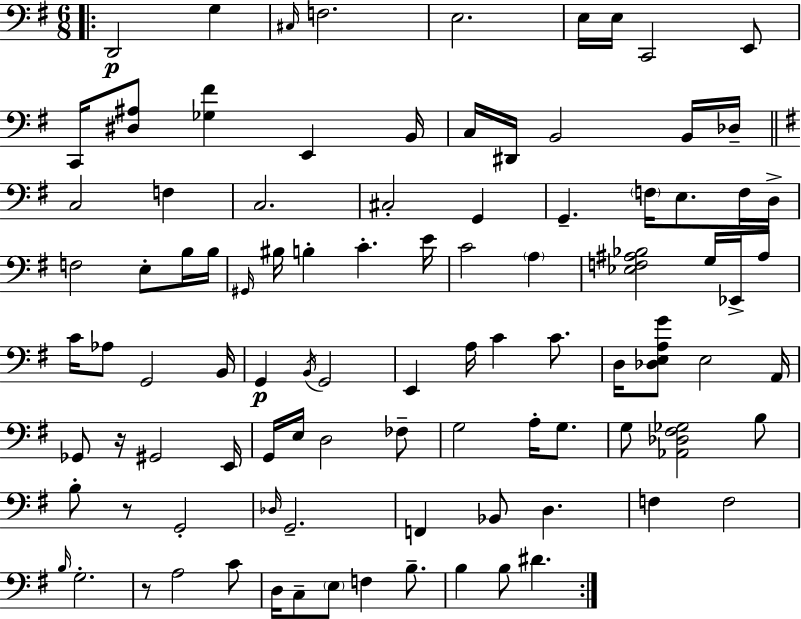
D2/h G3/q {C#3/s} F3/h. E3/h. E3/s E3/s C2/h E2/e C2/s [D#3,A#3]/e [Gb3,F#4]/q E2/q B2/s C3/s D#2/s B2/h B2/s Db3/s C3/h F3/q C3/h. C#3/h G2/q G2/q. F3/s E3/e. F3/s D3/s F3/h E3/e B3/s B3/s {G#2/s} B#3/s B3/q C4/q. E4/s C4/h A3/q [Eb3,F3,A#3,Bb3]/h G3/s Eb2/s A#3/e C4/s Ab3/e G2/h B2/s G2/q {B2/s} G2/h E2/q A3/s C4/q C4/e. D3/s [Db3,E3,A3,G4]/e E3/h A2/s Gb2/e R/s G#2/h E2/s G2/s E3/s D3/h Fb3/e G3/h A3/s G3/e. G3/e [Ab2,Db3,F#3,Gb3]/h B3/e B3/e R/e G2/h {Db3/s} G2/h. F2/q Bb2/e D3/q. F3/q F3/h {B3/s} G3/h. R/e A3/h C4/e D3/s C3/e E3/e F3/q B3/e. B3/q B3/e D#4/q.